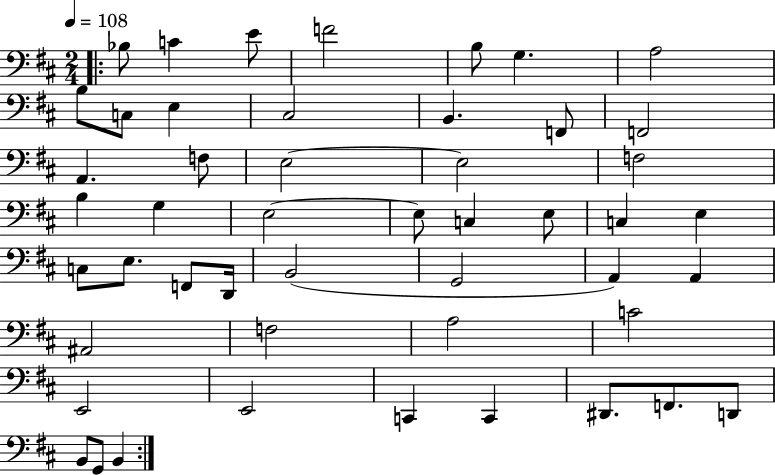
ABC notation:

X:1
T:
M:2/4
L:1/8
Q:1/4=108
K:D clef=bass
|: _B, =C2 E | =F4 | B, G,3 | A,4 |
B, =C, E,2 | C,4 | B,,3 =F,, | =F,,4 |
A,,3 =F, | E,4- | E,4 | =F,4 |
B,2 G,2 | E,4- | E, =C,2 E, | =C,2 E,2 |
=C, E,3/2 =F,, D,,/2 | (B,,4 | G,,4 | A,,2) A,,2 |
^A,,4 | =F,4 | A,4 | =C4 |
E,,4 | E,,4 | =C,,2 =C,,2 | ^D,,3/2 =F,,3/2 =D,, |
B,, G,, B,,2 :|